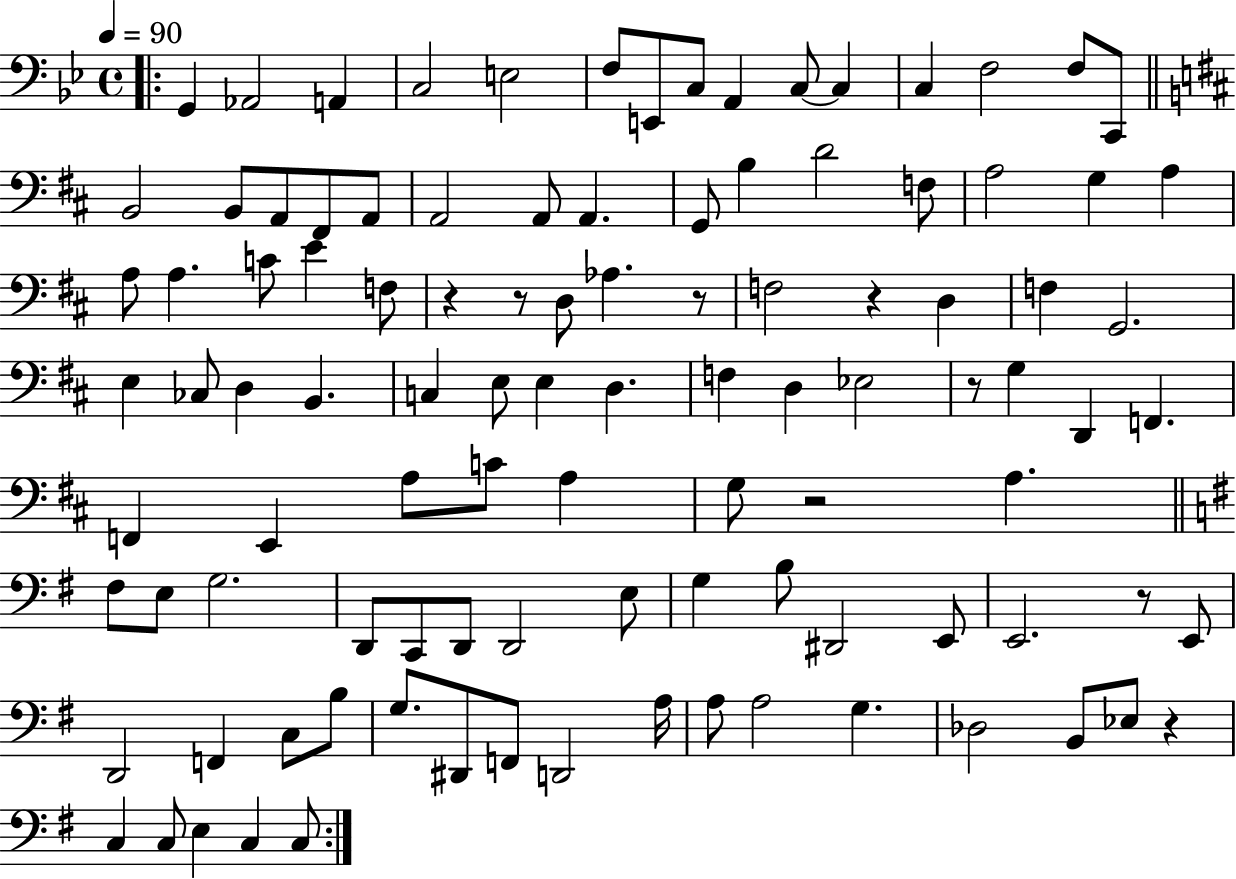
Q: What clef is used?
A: bass